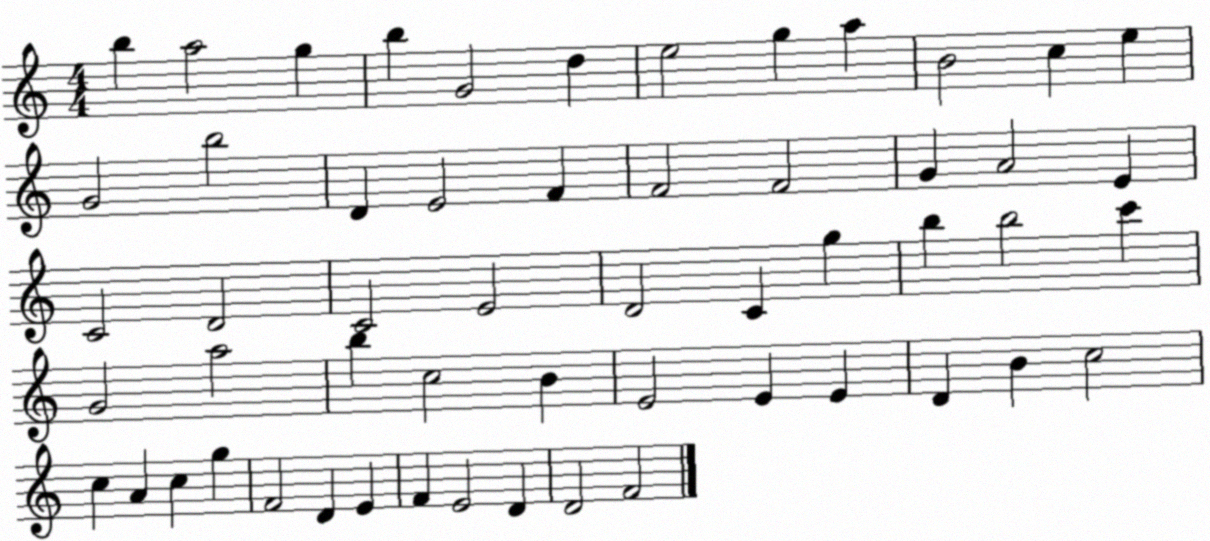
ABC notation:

X:1
T:
M:4/4
L:1/8
K:C
b2 a4 g2 | b2 G4 d2 | e4 g2 a2 | B4 c2 e2 |
G4 b4 | D2 E4 F2 | F4 F4 | G2 A4 E2 |
C4 D4 | C4 E4 | D4 C2 g2 | b2 b4 c'2 |
G4 a4 | b2 c4 B2 | E4 E2 E2 | D2 B2 c4 |
c2 A2 c2 g2 | F4 D2 E2 | F2 E4 D2 | D4 F4 |]